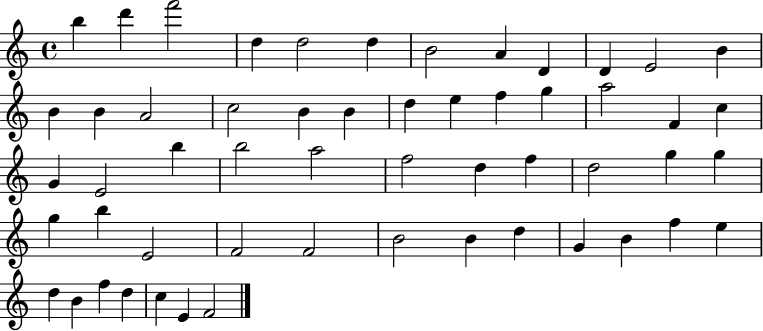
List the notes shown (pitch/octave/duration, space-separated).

B5/q D6/q F6/h D5/q D5/h D5/q B4/h A4/q D4/q D4/q E4/h B4/q B4/q B4/q A4/h C5/h B4/q B4/q D5/q E5/q F5/q G5/q A5/h F4/q C5/q G4/q E4/h B5/q B5/h A5/h F5/h D5/q F5/q D5/h G5/q G5/q G5/q B5/q E4/h F4/h F4/h B4/h B4/q D5/q G4/q B4/q F5/q E5/q D5/q B4/q F5/q D5/q C5/q E4/q F4/h